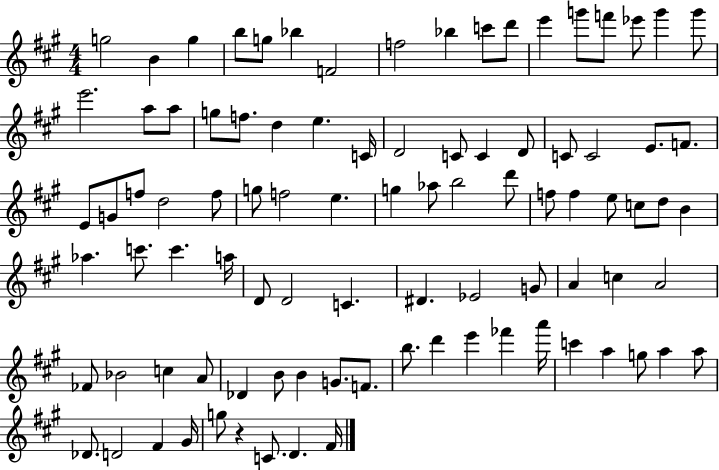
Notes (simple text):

G5/h B4/q G5/q B5/e G5/e Bb5/q F4/h F5/h Bb5/q C6/e D6/e E6/q G6/e F6/e Eb6/e G6/q G6/e E6/h. A5/e A5/e G5/e F5/e. D5/q E5/q. C4/s D4/h C4/e C4/q D4/e C4/e C4/h E4/e. F4/e. E4/e G4/e F5/e D5/h F5/e G5/e F5/h E5/q. G5/q Ab5/e B5/h D6/e F5/e F5/q E5/e C5/e D5/e B4/q Ab5/q. C6/e. C6/q. A5/s D4/e D4/h C4/q. D#4/q. Eb4/h G4/e A4/q C5/q A4/h Fb4/e Bb4/h C5/q A4/e Db4/q B4/e B4/q G4/e. F4/e. B5/e. D6/q E6/q Fb6/q A6/s C6/q A5/q G5/e A5/q A5/e Db4/e. D4/h F#4/q G#4/s G5/e R/q C4/e. D4/q. F#4/s